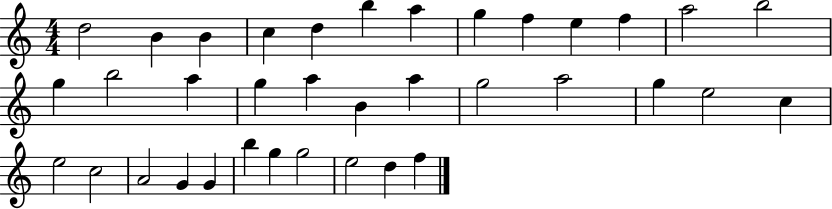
{
  \clef treble
  \numericTimeSignature
  \time 4/4
  \key c \major
  d''2 b'4 b'4 | c''4 d''4 b''4 a''4 | g''4 f''4 e''4 f''4 | a''2 b''2 | \break g''4 b''2 a''4 | g''4 a''4 b'4 a''4 | g''2 a''2 | g''4 e''2 c''4 | \break e''2 c''2 | a'2 g'4 g'4 | b''4 g''4 g''2 | e''2 d''4 f''4 | \break \bar "|."
}